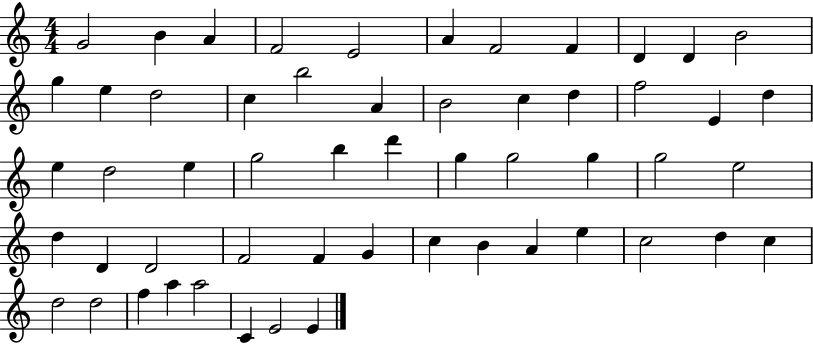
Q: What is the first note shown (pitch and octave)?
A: G4